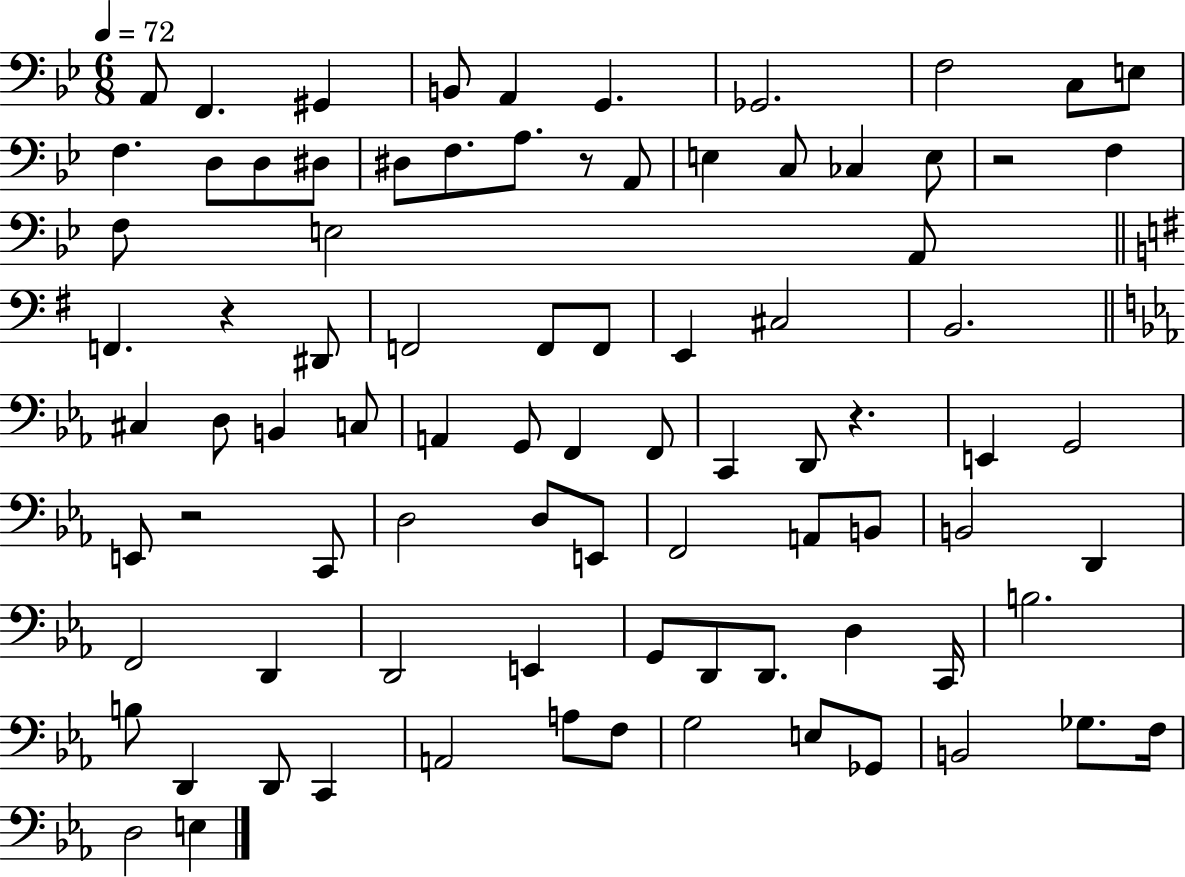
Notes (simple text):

A2/e F2/q. G#2/q B2/e A2/q G2/q. Gb2/h. F3/h C3/e E3/e F3/q. D3/e D3/e D#3/e D#3/e F3/e. A3/e. R/e A2/e E3/q C3/e Cb3/q E3/e R/h F3/q F3/e E3/h A2/e F2/q. R/q D#2/e F2/h F2/e F2/e E2/q C#3/h B2/h. C#3/q D3/e B2/q C3/e A2/q G2/e F2/q F2/e C2/q D2/e R/q. E2/q G2/h E2/e R/h C2/e D3/h D3/e E2/e F2/h A2/e B2/e B2/h D2/q F2/h D2/q D2/h E2/q G2/e D2/e D2/e. D3/q C2/s B3/h. B3/e D2/q D2/e C2/q A2/h A3/e F3/e G3/h E3/e Gb2/e B2/h Gb3/e. F3/s D3/h E3/q